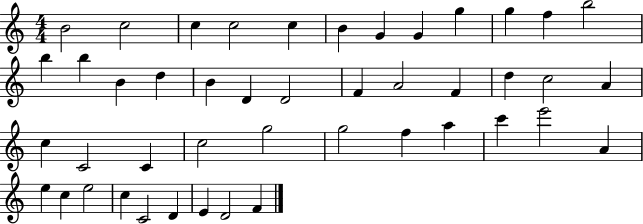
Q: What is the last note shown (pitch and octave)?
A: F4